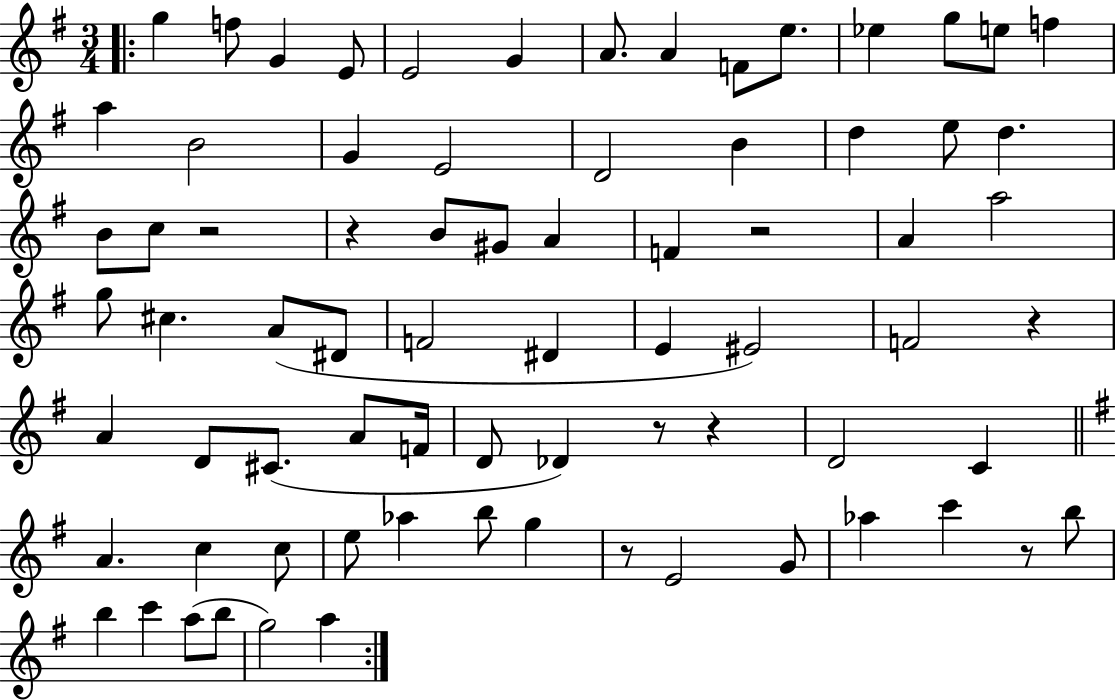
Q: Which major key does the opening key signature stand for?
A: G major